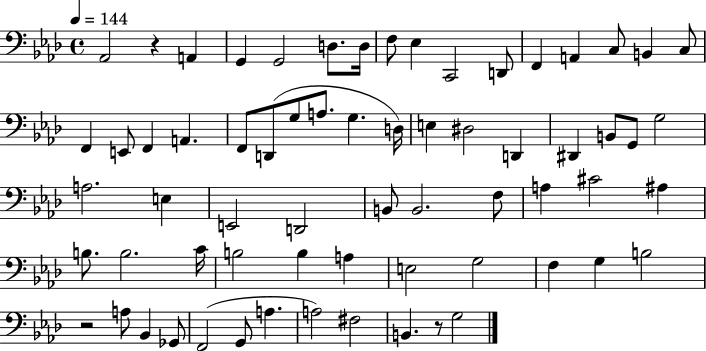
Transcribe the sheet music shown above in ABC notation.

X:1
T:
M:C
L:1/8
Q:1/4=144
K:Ab clef=bass
A,,4 z2 =A,,2 | G,,2 G,,4 =D,3/2 =D,/2 | F, E,2 C,,4 =D,, | F,,2 =A,,2 C, =B,,2 C, |
F,,2 =E,, F,,2 =A,,3 | F,, (=D,, G, =A,3/2 G,3 =D,/2) | =E,2 ^D,4 =D,,2 | ^D,,2 =B,, G,, G,4 |
=A,6 =E,2 | =E,,4 =D,,4 | =B,, =B,,6 F, | =A,2 ^C4 ^A,2 |
=B,3/2 =B,6 C/2 | =B,4 =B,2 =A,2 | =E,4 G,4 | F,2 G,2 =B,4 |
z4 =A, B,,2 _G,, | (F,,4 G,, =A,3 | =A,4) ^F,4 | =B,,3 z G,4 |]